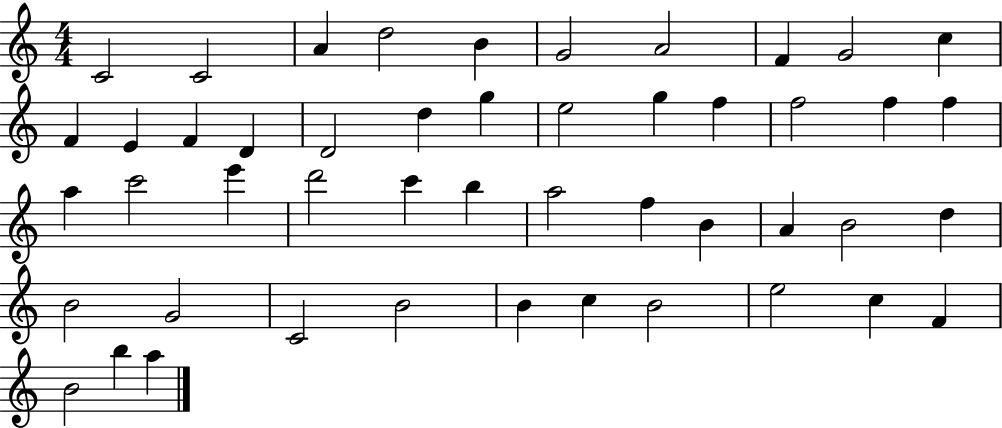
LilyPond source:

{
  \clef treble
  \numericTimeSignature
  \time 4/4
  \key c \major
  c'2 c'2 | a'4 d''2 b'4 | g'2 a'2 | f'4 g'2 c''4 | \break f'4 e'4 f'4 d'4 | d'2 d''4 g''4 | e''2 g''4 f''4 | f''2 f''4 f''4 | \break a''4 c'''2 e'''4 | d'''2 c'''4 b''4 | a''2 f''4 b'4 | a'4 b'2 d''4 | \break b'2 g'2 | c'2 b'2 | b'4 c''4 b'2 | e''2 c''4 f'4 | \break b'2 b''4 a''4 | \bar "|."
}